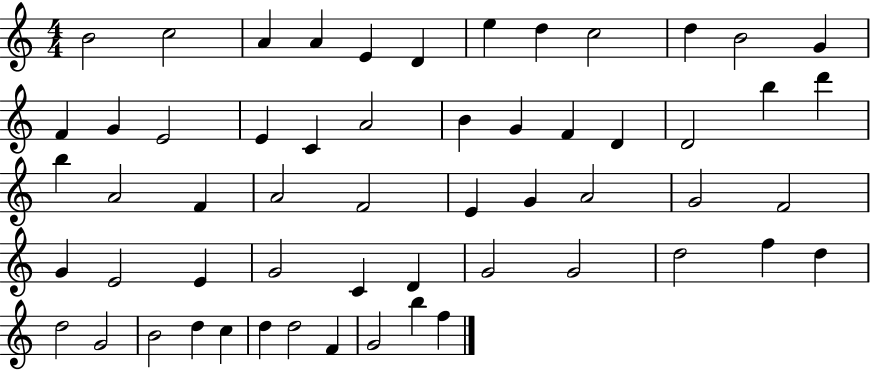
B4/h C5/h A4/q A4/q E4/q D4/q E5/q D5/q C5/h D5/q B4/h G4/q F4/q G4/q E4/h E4/q C4/q A4/h B4/q G4/q F4/q D4/q D4/h B5/q D6/q B5/q A4/h F4/q A4/h F4/h E4/q G4/q A4/h G4/h F4/h G4/q E4/h E4/q G4/h C4/q D4/q G4/h G4/h D5/h F5/q D5/q D5/h G4/h B4/h D5/q C5/q D5/q D5/h F4/q G4/h B5/q F5/q